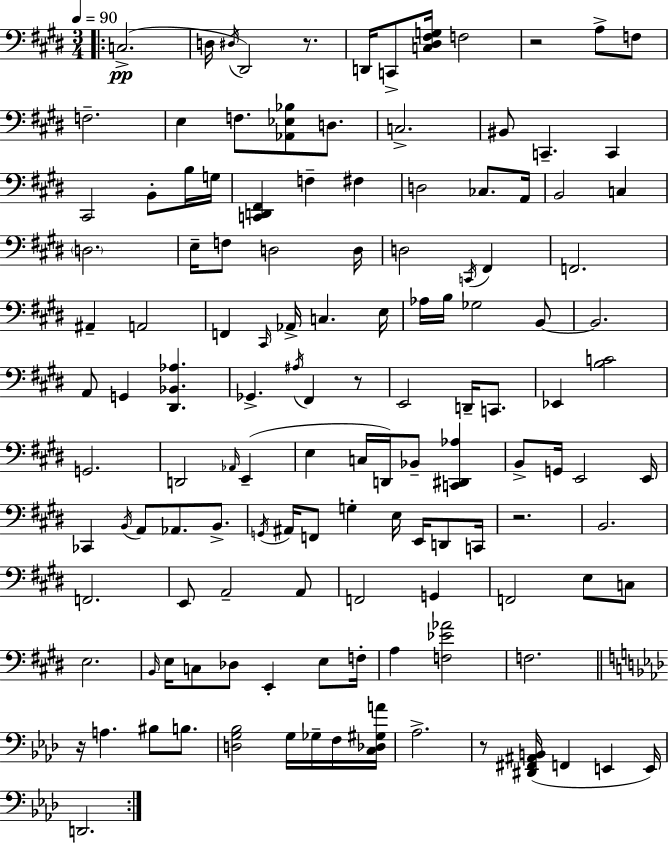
C3/h. D3/s {D#3/s} D#2/h R/e. D2/s C2/e [C3,D#3,F#3,G3]/s F3/h R/h A3/e F3/e F3/h. E3/q F3/e. [Ab2,Eb3,Bb3]/e D3/e. C3/h. B#2/e C2/q. C2/q C#2/h B2/e B3/s G3/s [C2,D2,F#2]/q F3/q F#3/q D3/h Cb3/e. A2/s B2/h C3/q D3/h. E3/s F3/e D3/h D3/s D3/h {C2/s} F#2/q F2/h. A#2/q A2/h F2/q {C#2/s} Ab2/s C3/q. E3/s Ab3/s B3/s Gb3/h B2/e B2/h. A2/e G2/q [D#2,Bb2,Ab3]/q. Gb2/q. {A#3/s} F#2/q R/e E2/h D2/s C2/e. Eb2/q [B3,C4]/h G2/h. D2/h {Ab2/s} E2/q E3/q C3/s D2/s Bb2/e [C2,D#2,Ab3]/q B2/e G2/s E2/h E2/s Cb2/q {B2/s} A2/e Ab2/e. B2/e. {G2/s} A#2/s F2/e G3/q E3/s E2/s D2/e C2/s R/h. B2/h. F2/h. E2/e A2/h A2/e F2/h G2/q F2/h E3/e C3/e E3/h. {B2/s} E3/s C3/e Db3/e E2/q E3/e F3/s A3/q [F3,Eb4,Ab4]/h F3/h. R/s A3/q. B#3/e B3/e. [D3,G3,Bb3]/h G3/s Gb3/s F3/s [C3,Db3,G#3,A4]/s Ab3/h. R/e [D#2,F#2,A#2,B2]/s F2/q E2/q E2/s D2/h.